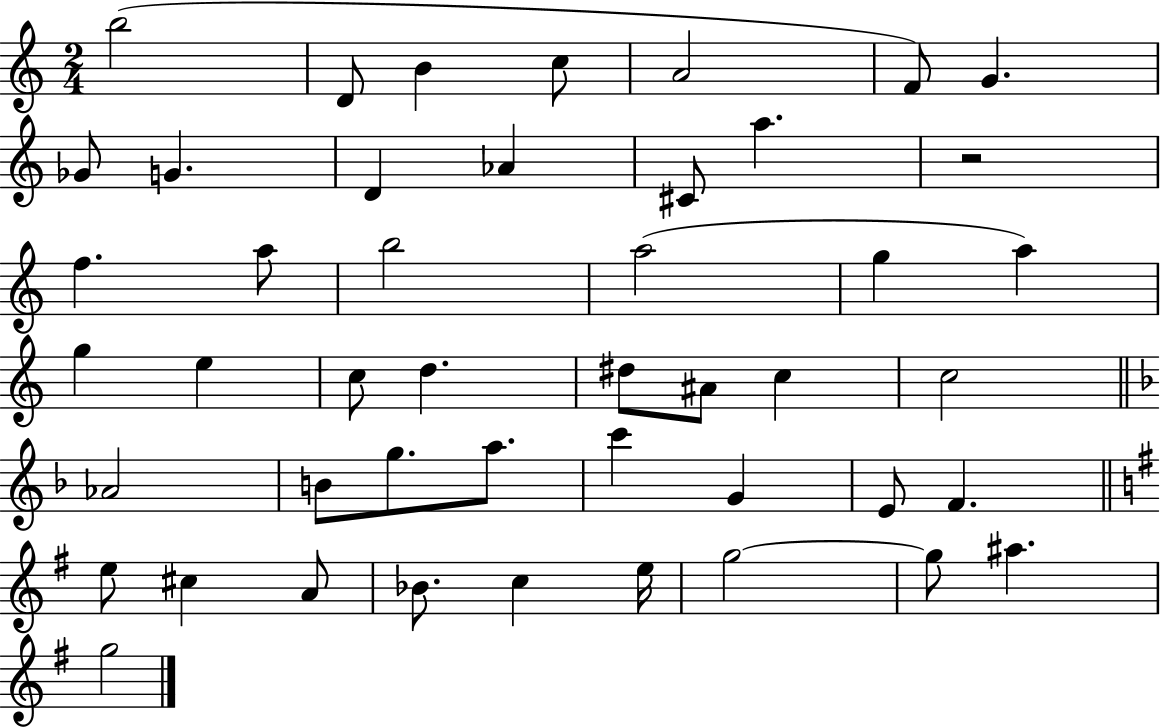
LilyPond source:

{
  \clef treble
  \numericTimeSignature
  \time 2/4
  \key c \major
  b''2( | d'8 b'4 c''8 | a'2 | f'8) g'4. | \break ges'8 g'4. | d'4 aes'4 | cis'8 a''4. | r2 | \break f''4. a''8 | b''2 | a''2( | g''4 a''4) | \break g''4 e''4 | c''8 d''4. | dis''8 ais'8 c''4 | c''2 | \break \bar "||" \break \key f \major aes'2 | b'8 g''8. a''8. | c'''4 g'4 | e'8 f'4. | \break \bar "||" \break \key g \major e''8 cis''4 a'8 | bes'8. c''4 e''16 | g''2~ | g''8 ais''4. | \break g''2 | \bar "|."
}